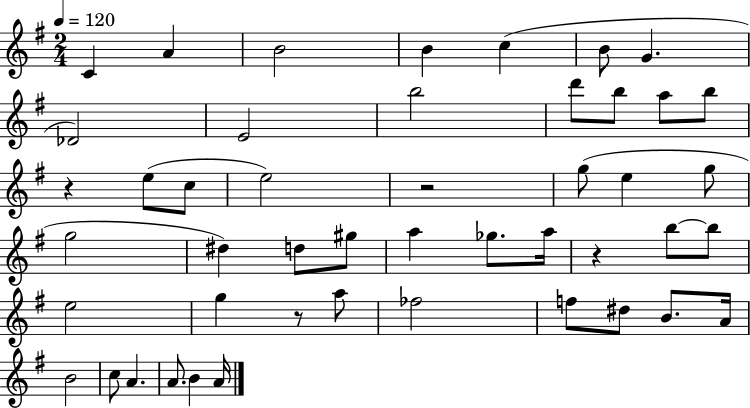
X:1
T:
M:2/4
L:1/8
Q:1/4=120
K:G
C2 A2 | B4 | B2 (c2 | B G3 |
_D4) | E4 | b4 | d' b a b |
z2 (e c | e4) | z4 | (g e2 g |
g4 | ^d2) =d ^g | a2 _g3/2 a/2 | z2 b- b |
e4 | g2 z a | _f4 | =f ^d B3/2 A/2 |
B4 | c A3 | A3/2 B2 A/2 |]